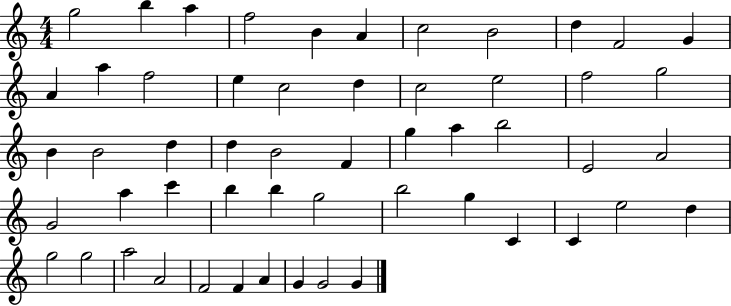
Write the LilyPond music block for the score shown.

{
  \clef treble
  \numericTimeSignature
  \time 4/4
  \key c \major
  g''2 b''4 a''4 | f''2 b'4 a'4 | c''2 b'2 | d''4 f'2 g'4 | \break a'4 a''4 f''2 | e''4 c''2 d''4 | c''2 e''2 | f''2 g''2 | \break b'4 b'2 d''4 | d''4 b'2 f'4 | g''4 a''4 b''2 | e'2 a'2 | \break g'2 a''4 c'''4 | b''4 b''4 g''2 | b''2 g''4 c'4 | c'4 e''2 d''4 | \break g''2 g''2 | a''2 a'2 | f'2 f'4 a'4 | g'4 g'2 g'4 | \break \bar "|."
}